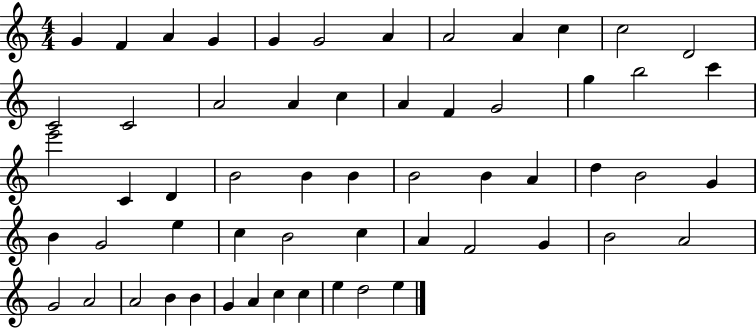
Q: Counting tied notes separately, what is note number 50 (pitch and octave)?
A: B4